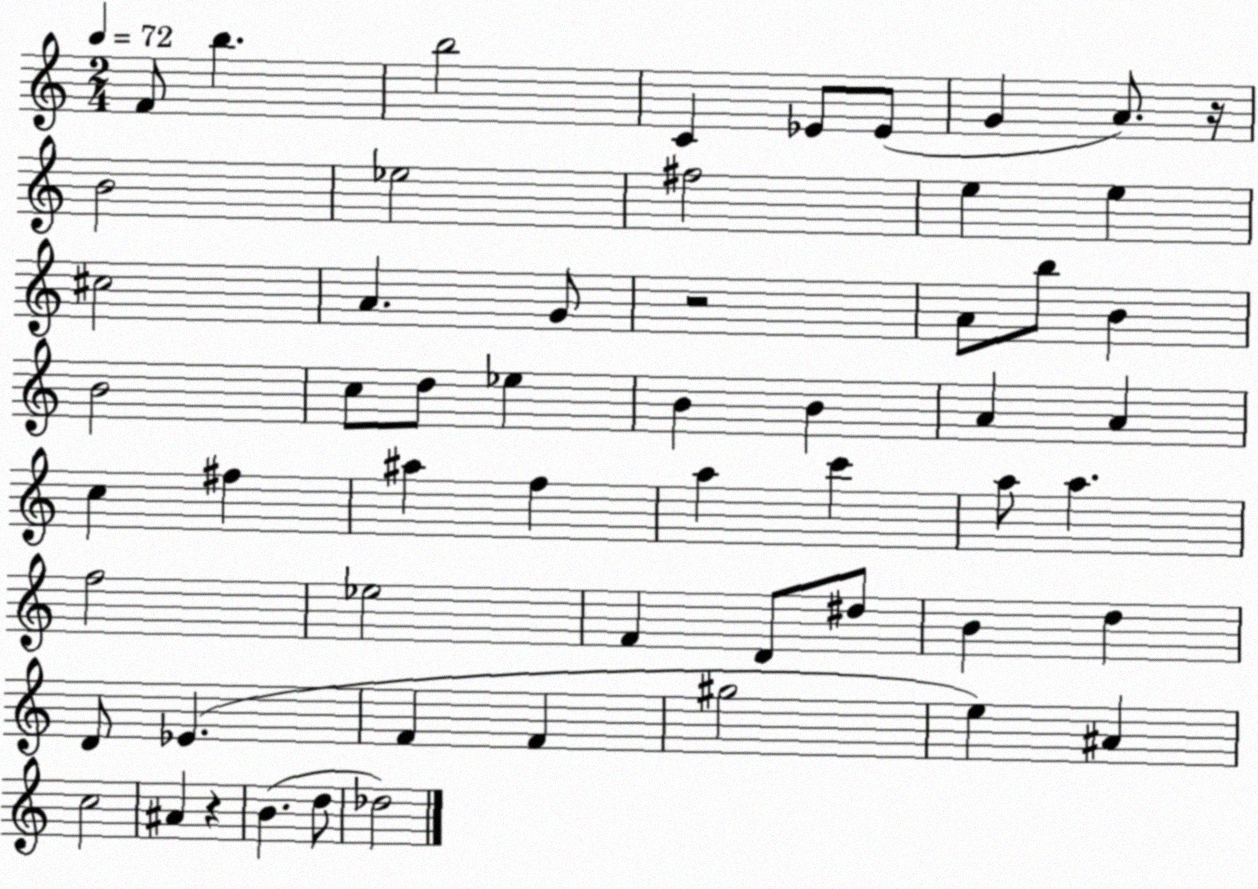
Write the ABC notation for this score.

X:1
T:
M:2/4
L:1/8
Q:1/4=72
K:C
F b3 | b4 | C2 _E (_E | G2 A3/2) z/2 |
B4 | _e4 | ^f4 | e2 e2 |
^c4 | A3 G | z4 | A b B2 |
B4 | c d _e2 | B2 B2 | A2 A2 |
c2 ^f2 | ^a2 f2 | a2 c'2 | a a3 |
f4 | _e4 | F2 D ^d | B2 d2 |
D (_E3 | F2 F2 | ^g4 | e2) ^A2 |
c4 | ^A2 z2 | (B3 d | _d4) |]